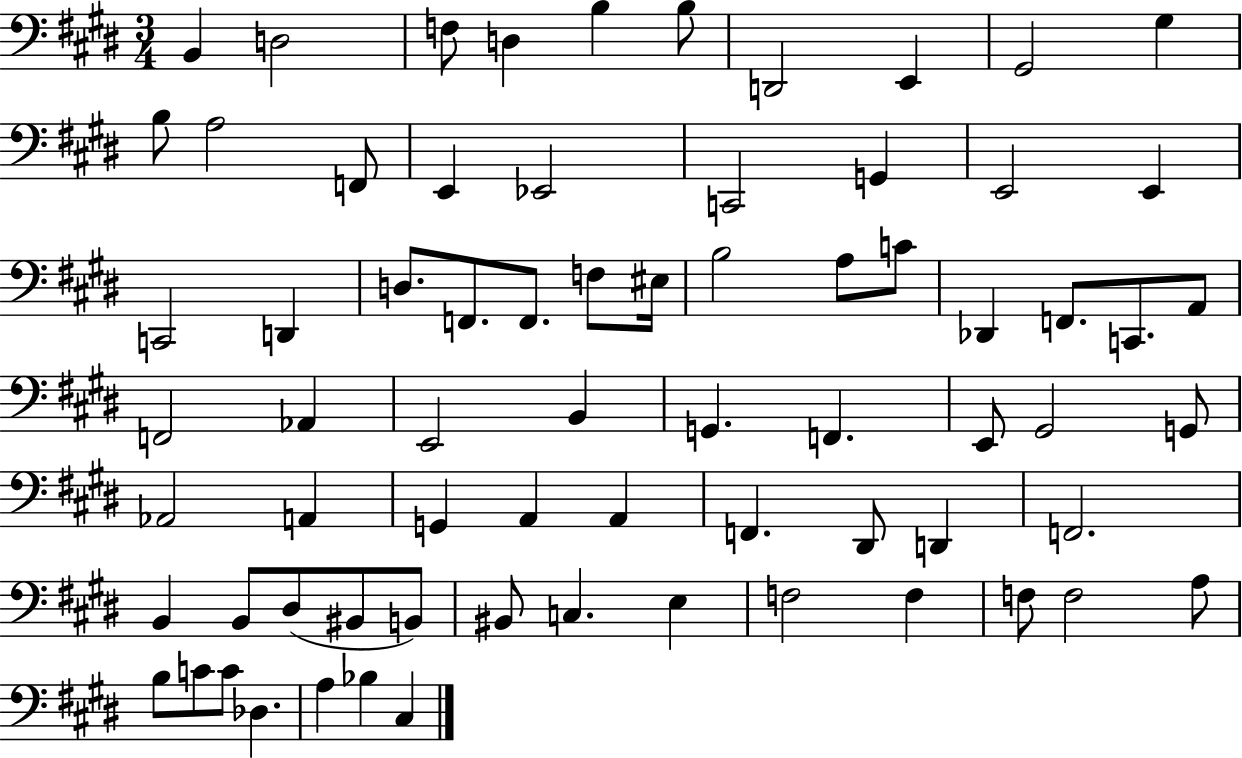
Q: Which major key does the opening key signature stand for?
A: E major